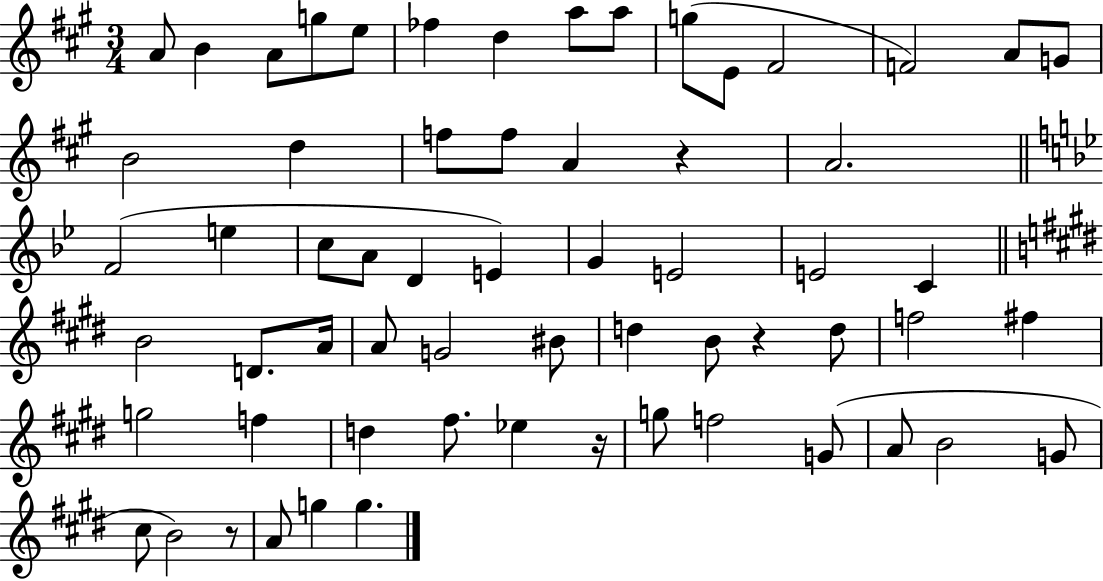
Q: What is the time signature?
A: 3/4